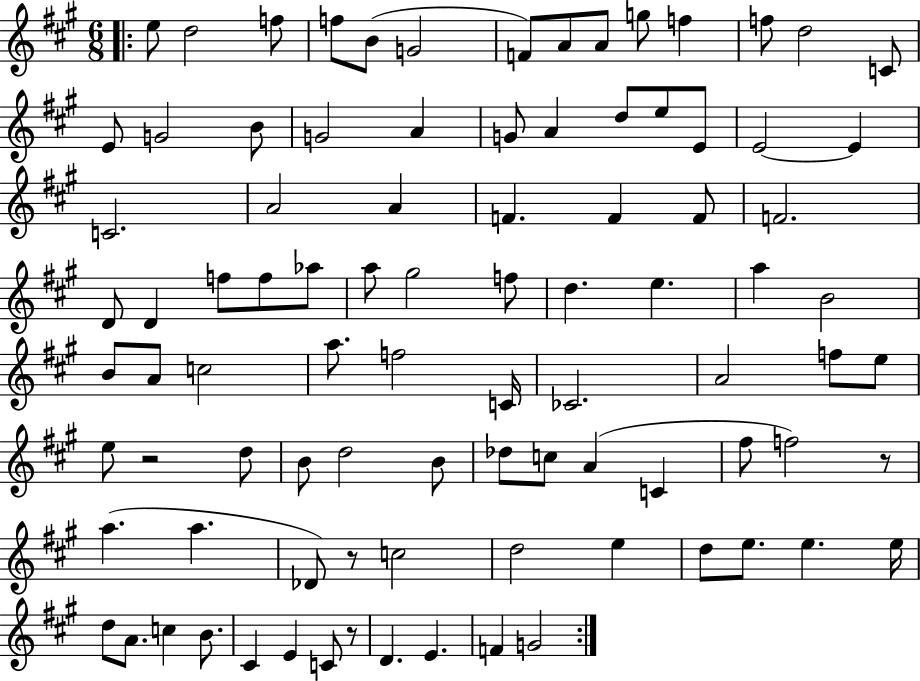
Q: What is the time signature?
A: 6/8